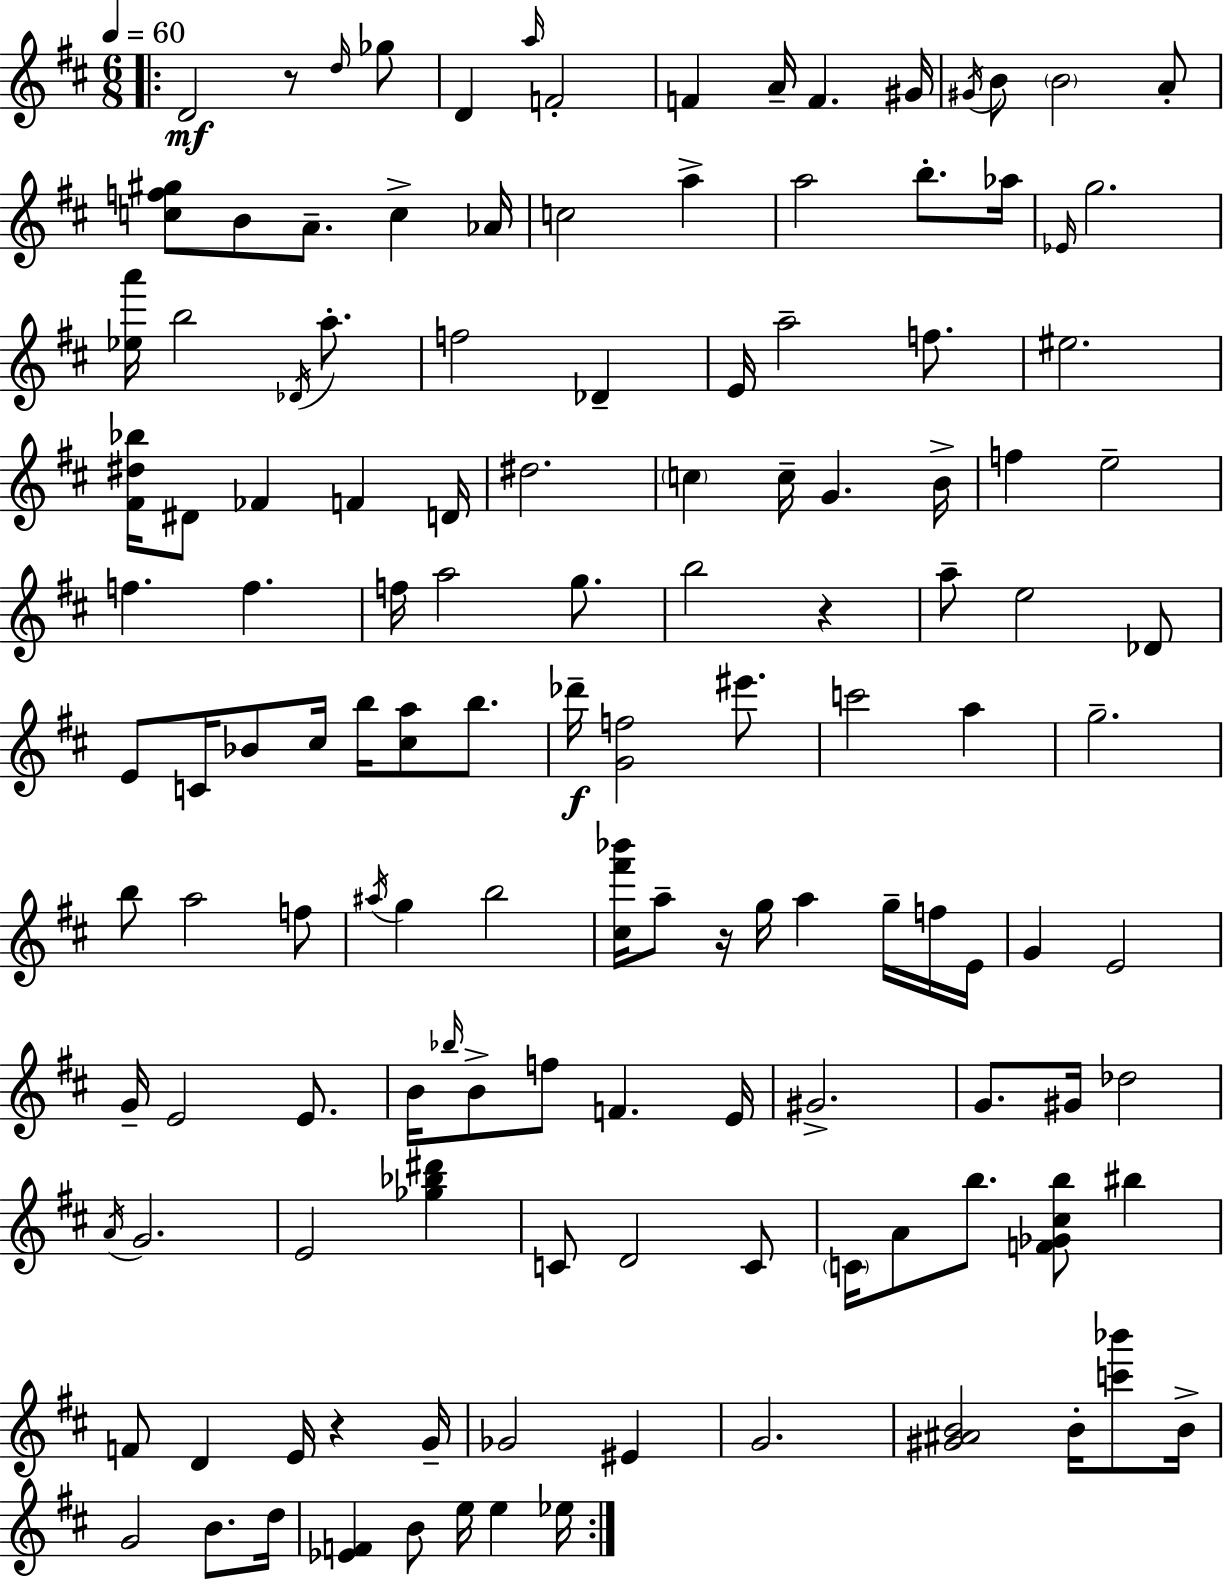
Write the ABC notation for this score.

X:1
T:
M:6/8
L:1/8
Q:1/4=60
K:D
|: !mf!D4 z {d/2} _g | D2 {a/2} .=F4 | =F2 !tenuto!A/2 =F3 ^G/2 | {/^G/2} B B4 .A |
[=c=f^g] B !tenuto!A3/2 !accent!=c2 _A/2 | =c4 !accent!a2 | a4 .b3/2 _a/2 | {_E/2} g6 |
[_ea']/2 b4 {/_D/2} .a3/2 | =f4 !tenuto!_D2 | E/2 !tenuto!a4 =f3/2 | ^e6 |
[F^d_b]/2 ^D _F2 =F2 =D/2 | ^d6 | =c2 !tenuto!=c/2 G3 !accent!B/2 | =f2 !tenuto!e4 |
=f3 =f3 | =f/2 a4 g3/2 | b4 z2 | !tenuto!a e4 _D |
E =C/2 _B ^c/2 =b/2 [^ca] =b3/2 | !f!!tenuto!_d'/2 [G=f]4 ^e'3/2 | =c'4 a2 | !tenuto!g6 |
b a4 =f | {/^a/2} g2 b4 | [cf'_b']/2 !tenuto!a z/2 g/2 a2 !tenuto!g/2 =f/2 E/2 | G2 E4 |
!tenuto!G/2 E4 E3/2 | B/2 {_b/2} !accent!=B =f =F3 E/2 | !accent!^G6 | G3/2 ^G/2 _d4 |
{/A/2} G6 | E4 [_g_b^d']2 | =C D4 =C | =C/2 A b3/2 [=F_G^cb] ^b2 |
=F D2 E/2 z2 !tenuto!G/2 | _G4 ^E2 | G6 | [^G^AB]4 .B/2 [=c'_b'] !accent!=B/2 |
G4 B3/2 d/2 | [_E=F]2 B =e/2 =e2 _e/2 :|